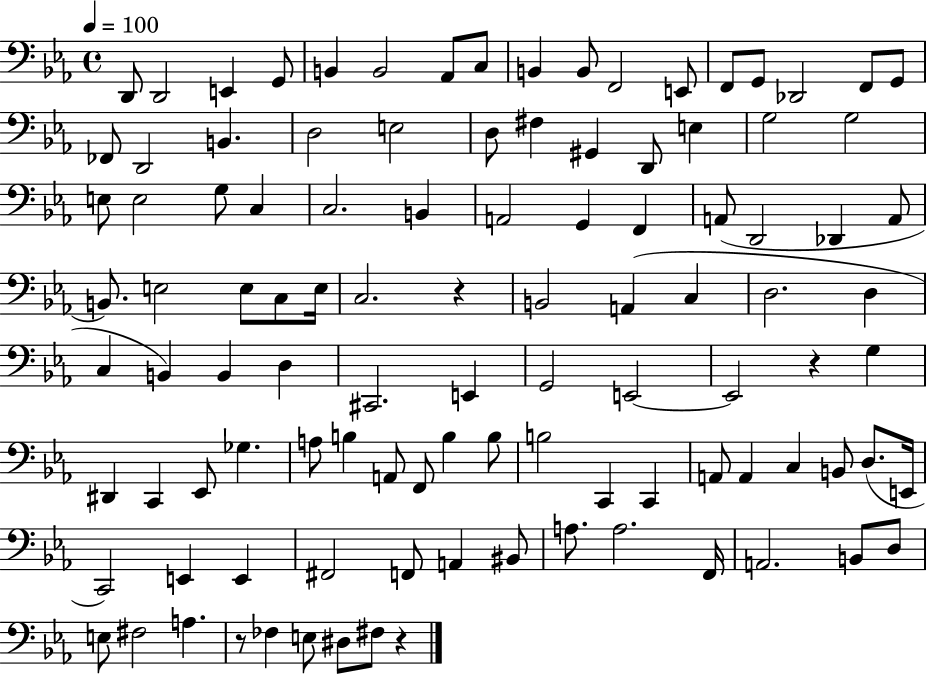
D2/e D2/h E2/q G2/e B2/q B2/h Ab2/e C3/e B2/q B2/e F2/h E2/e F2/e G2/e Db2/h F2/e G2/e Fb2/e D2/h B2/q. D3/h E3/h D3/e F#3/q G#2/q D2/e E3/q G3/h G3/h E3/e E3/h G3/e C3/q C3/h. B2/q A2/h G2/q F2/q A2/e D2/h Db2/q A2/e B2/e. E3/h E3/e C3/e E3/s C3/h. R/q B2/h A2/q C3/q D3/h. D3/q C3/q B2/q B2/q D3/q C#2/h. E2/q G2/h E2/h E2/h R/q G3/q D#2/q C2/q Eb2/e Gb3/q. A3/e B3/q A2/e F2/e B3/q B3/e B3/h C2/q C2/q A2/e A2/q C3/q B2/e D3/e. E2/s C2/h E2/q E2/q F#2/h F2/e A2/q B#2/e A3/e. A3/h. F2/s A2/h. B2/e D3/e E3/e F#3/h A3/q. R/e Fb3/q E3/e D#3/e F#3/e R/q